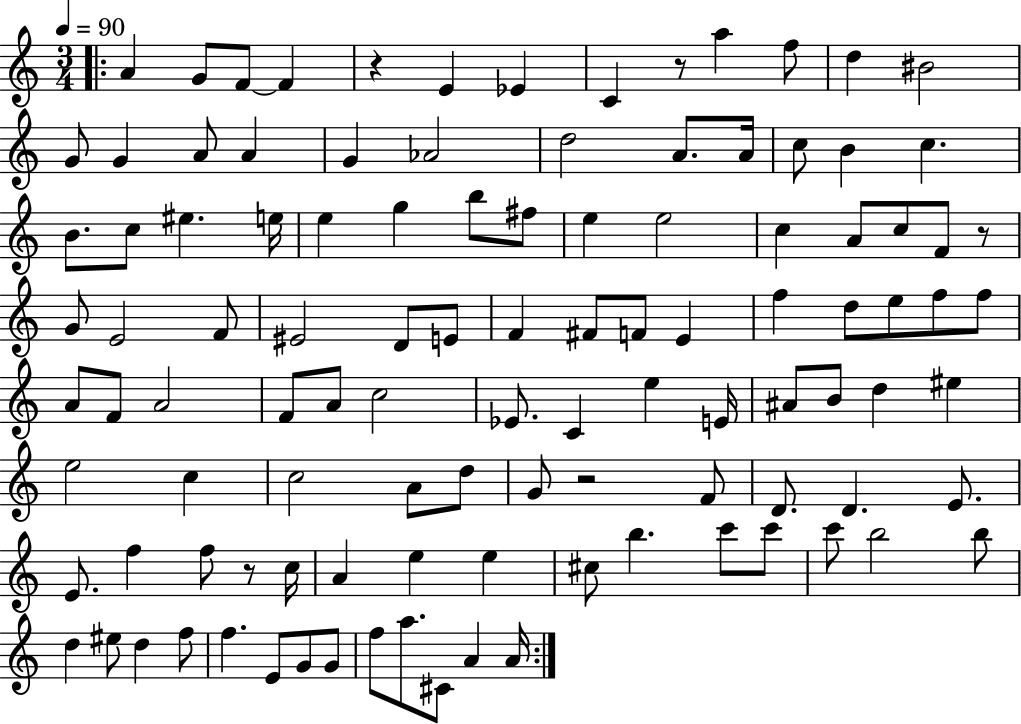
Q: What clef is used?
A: treble